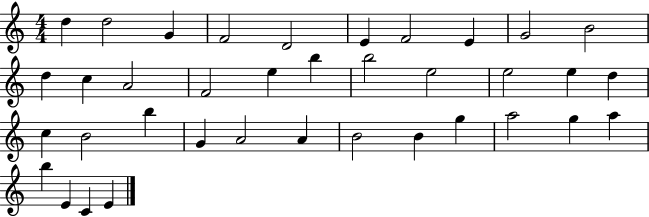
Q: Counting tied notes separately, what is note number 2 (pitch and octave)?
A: D5